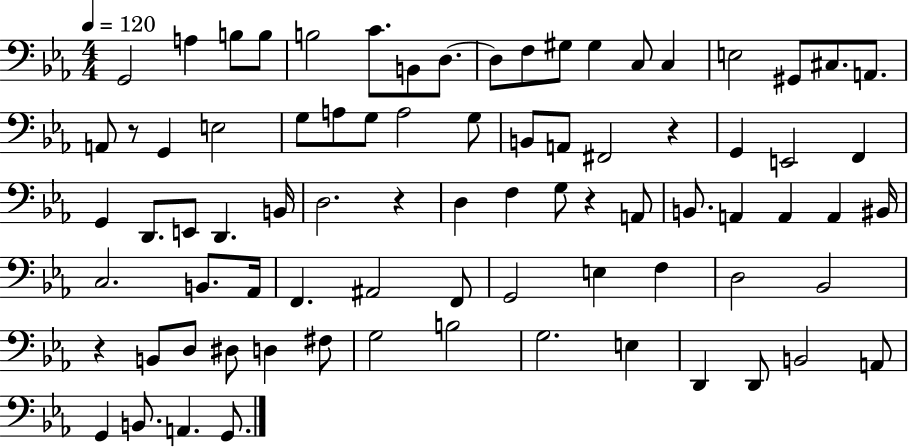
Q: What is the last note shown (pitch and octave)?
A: G2